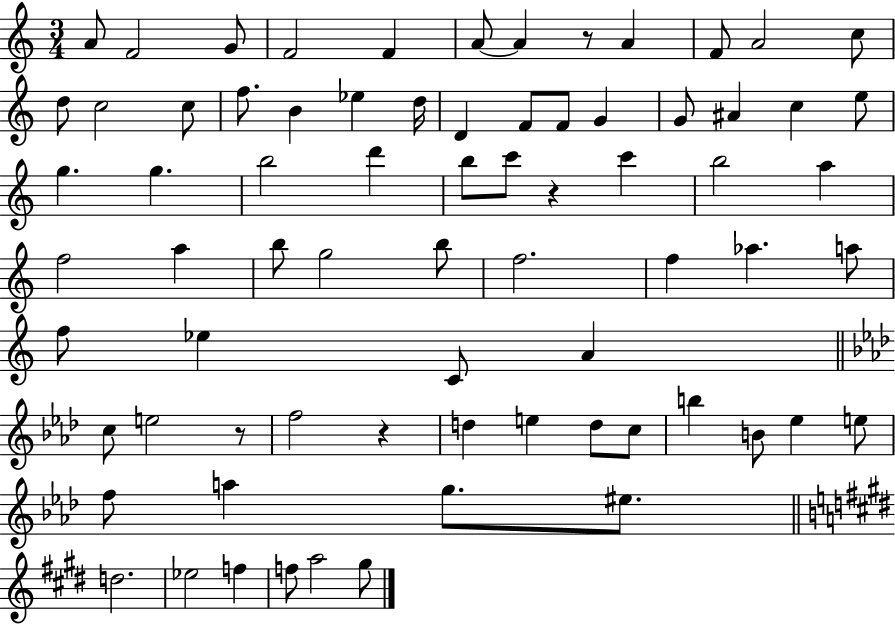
A4/e F4/h G4/e F4/h F4/q A4/e A4/q R/e A4/q F4/e A4/h C5/e D5/e C5/h C5/e F5/e. B4/q Eb5/q D5/s D4/q F4/e F4/e G4/q G4/e A#4/q C5/q E5/e G5/q. G5/q. B5/h D6/q B5/e C6/e R/q C6/q B5/h A5/q F5/h A5/q B5/e G5/h B5/e F5/h. F5/q Ab5/q. A5/e F5/e Eb5/q C4/e A4/q C5/e E5/h R/e F5/h R/q D5/q E5/q D5/e C5/e B5/q B4/e Eb5/q E5/e F5/e A5/q G5/e. E#5/e. D5/h. Eb5/h F5/q F5/e A5/h G#5/e